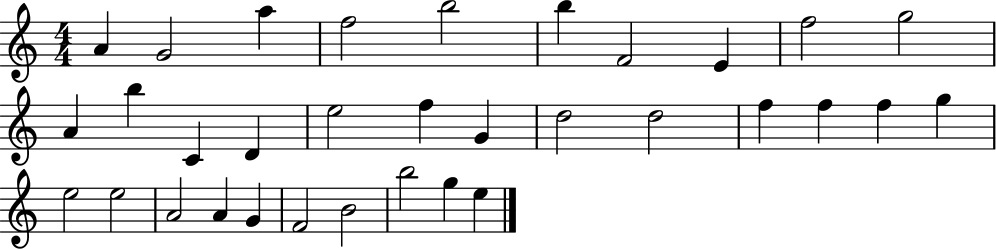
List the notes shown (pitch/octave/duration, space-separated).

A4/q G4/h A5/q F5/h B5/h B5/q F4/h E4/q F5/h G5/h A4/q B5/q C4/q D4/q E5/h F5/q G4/q D5/h D5/h F5/q F5/q F5/q G5/q E5/h E5/h A4/h A4/q G4/q F4/h B4/h B5/h G5/q E5/q